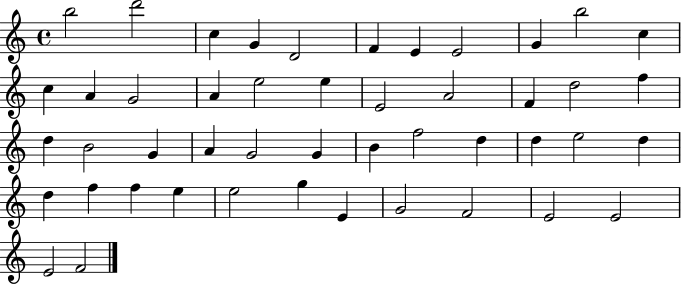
B5/h D6/h C5/q G4/q D4/h F4/q E4/q E4/h G4/q B5/h C5/q C5/q A4/q G4/h A4/q E5/h E5/q E4/h A4/h F4/q D5/h F5/q D5/q B4/h G4/q A4/q G4/h G4/q B4/q F5/h D5/q D5/q E5/h D5/q D5/q F5/q F5/q E5/q E5/h G5/q E4/q G4/h F4/h E4/h E4/h E4/h F4/h